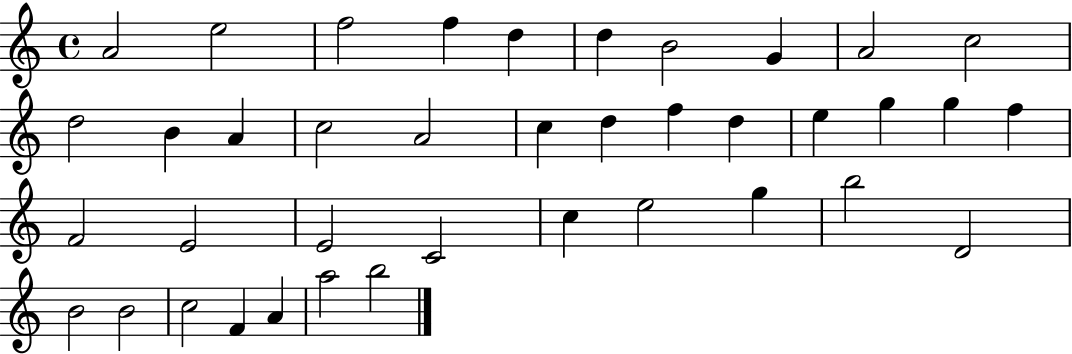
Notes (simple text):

A4/h E5/h F5/h F5/q D5/q D5/q B4/h G4/q A4/h C5/h D5/h B4/q A4/q C5/h A4/h C5/q D5/q F5/q D5/q E5/q G5/q G5/q F5/q F4/h E4/h E4/h C4/h C5/q E5/h G5/q B5/h D4/h B4/h B4/h C5/h F4/q A4/q A5/h B5/h